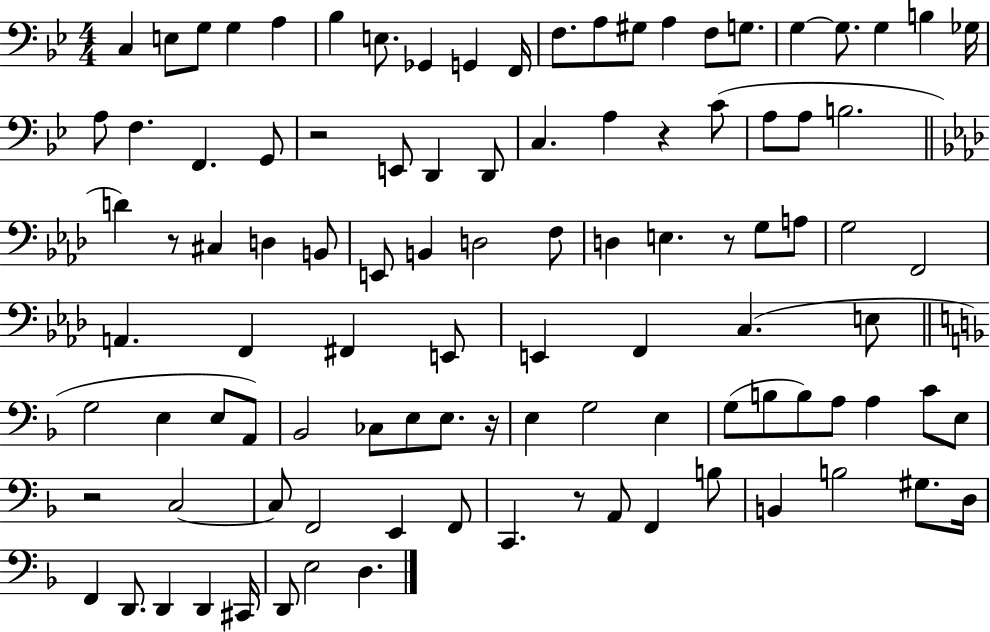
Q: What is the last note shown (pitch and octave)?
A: D3